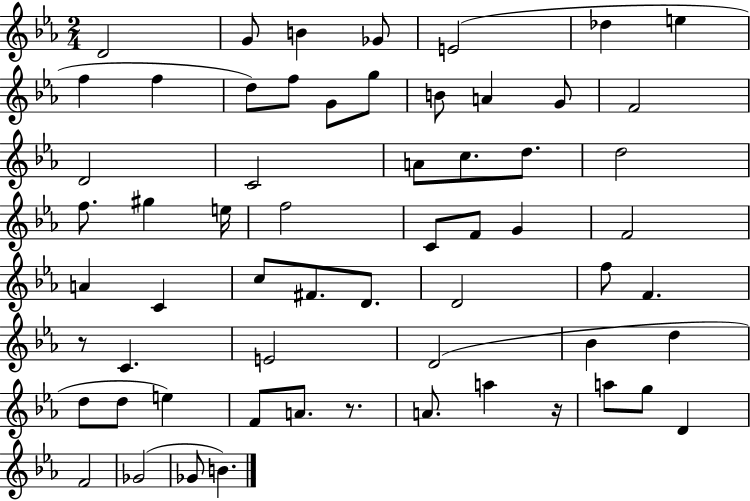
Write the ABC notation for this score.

X:1
T:
M:2/4
L:1/8
K:Eb
D4 | G =B2 _G | (=E4 | _d2 =e2 |
f2 f2 | d) f G g | =B =A2 G | F4 |
D4 | C4 | =A c3/2 d3/2 | d4 |
f3/2 ^g2 =e/2 | f4 | C F G2 | F4 |
=A2 C2 | c ^F3/2 D3/2 | D4 | f F3 |
z C3 | =E4 | (D4 | B2 d2 |
d d =e2) | F =A3/2 z3/2 | =A3/2 =a2 z/2 | =a g D2 |
F4 | (_G4 | _G =B3) |]